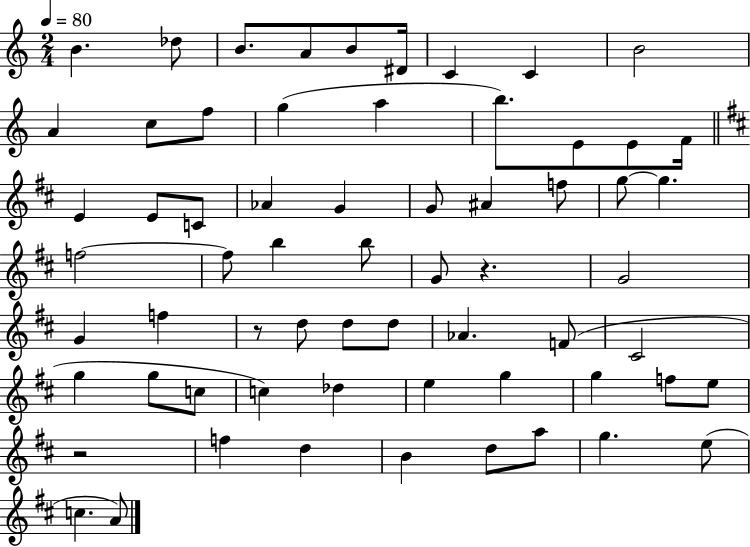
B4/q. Db5/e B4/e. A4/e B4/e D#4/s C4/q C4/q B4/h A4/q C5/e F5/e G5/q A5/q B5/e. E4/e E4/e F4/s E4/q E4/e C4/e Ab4/q G4/q G4/e A#4/q F5/e G5/e G5/q. F5/h F5/e B5/q B5/e G4/e R/q. G4/h G4/q F5/q R/e D5/e D5/e D5/e Ab4/q. F4/e C#4/h G5/q G5/e C5/e C5/q Db5/q E5/q G5/q G5/q F5/e E5/e R/h F5/q D5/q B4/q D5/e A5/e G5/q. E5/e C5/q. A4/e